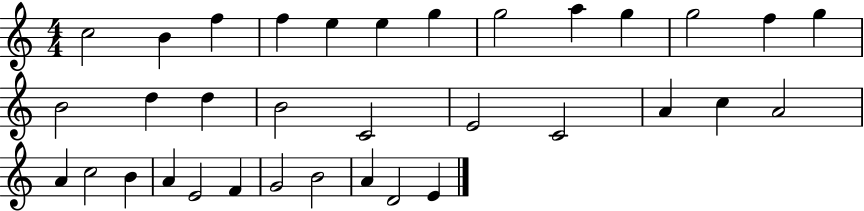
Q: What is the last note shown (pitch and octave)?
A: E4